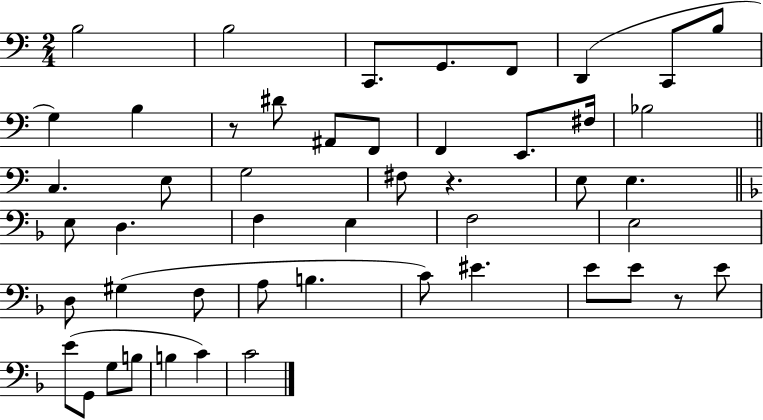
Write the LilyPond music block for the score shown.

{
  \clef bass
  \numericTimeSignature
  \time 2/4
  \key c \major
  b2 | b2 | c,8. g,8. f,8 | d,4( c,8 b8 | \break g4) b4 | r8 dis'8 ais,8 f,8 | f,4 e,8. fis16 | bes2 | \break \bar "||" \break \key c \major c4. e8 | g2 | fis8 r4. | e8 e4. | \break \bar "||" \break \key d \minor e8 d4. | f4 e4 | f2 | e2 | \break d8 gis4( f8 | a8 b4. | c'8) eis'4. | e'8 e'8 r8 e'8 | \break e'8( g,8 g8 b8 | b4 c'4) | c'2 | \bar "|."
}